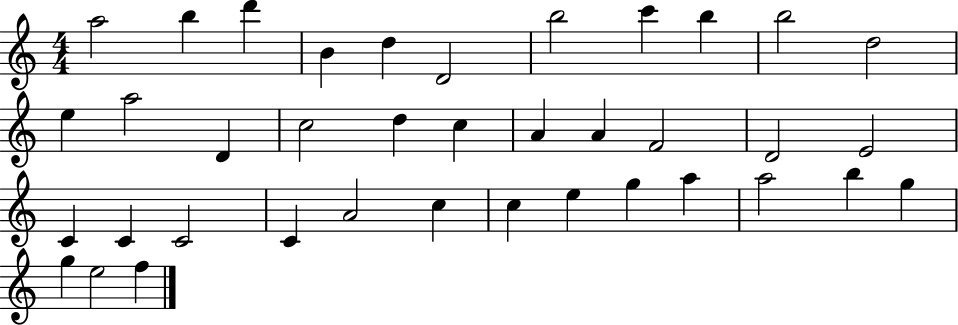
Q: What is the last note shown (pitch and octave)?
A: F5